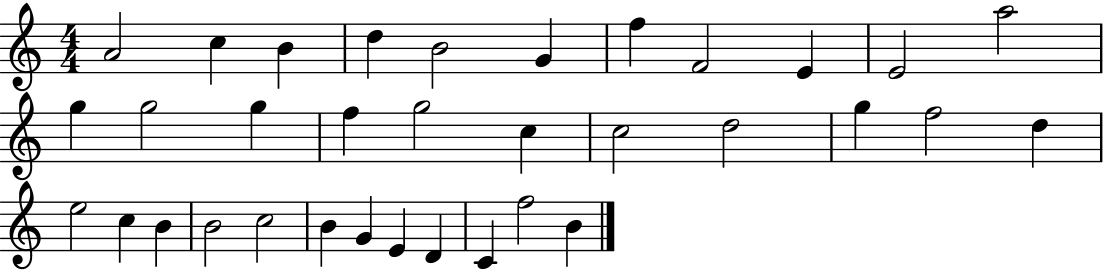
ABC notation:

X:1
T:
M:4/4
L:1/8
K:C
A4 c2 B2 | d2 B4 G2 | f2 F4 E2 | E4 a4 |
g2 g4 g2 | f2 g4 c2 | c4 d4 | g2 f4 d2 |
e4 c2 B2 | B4 c4 | B2 G2 E2 D2 | C2 f4 B2 |]